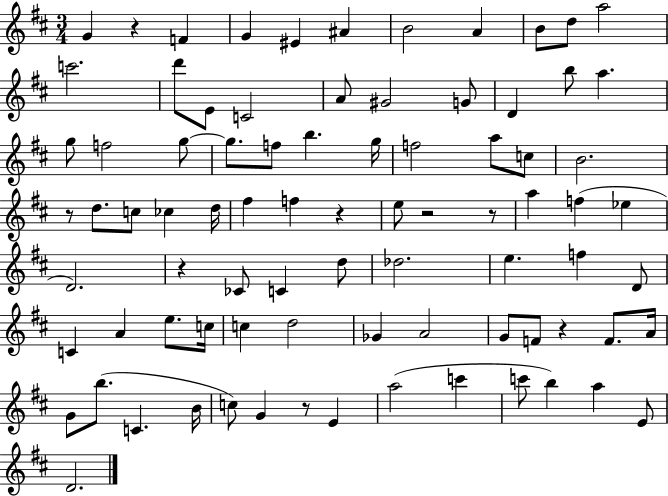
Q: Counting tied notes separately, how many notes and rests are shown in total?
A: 83